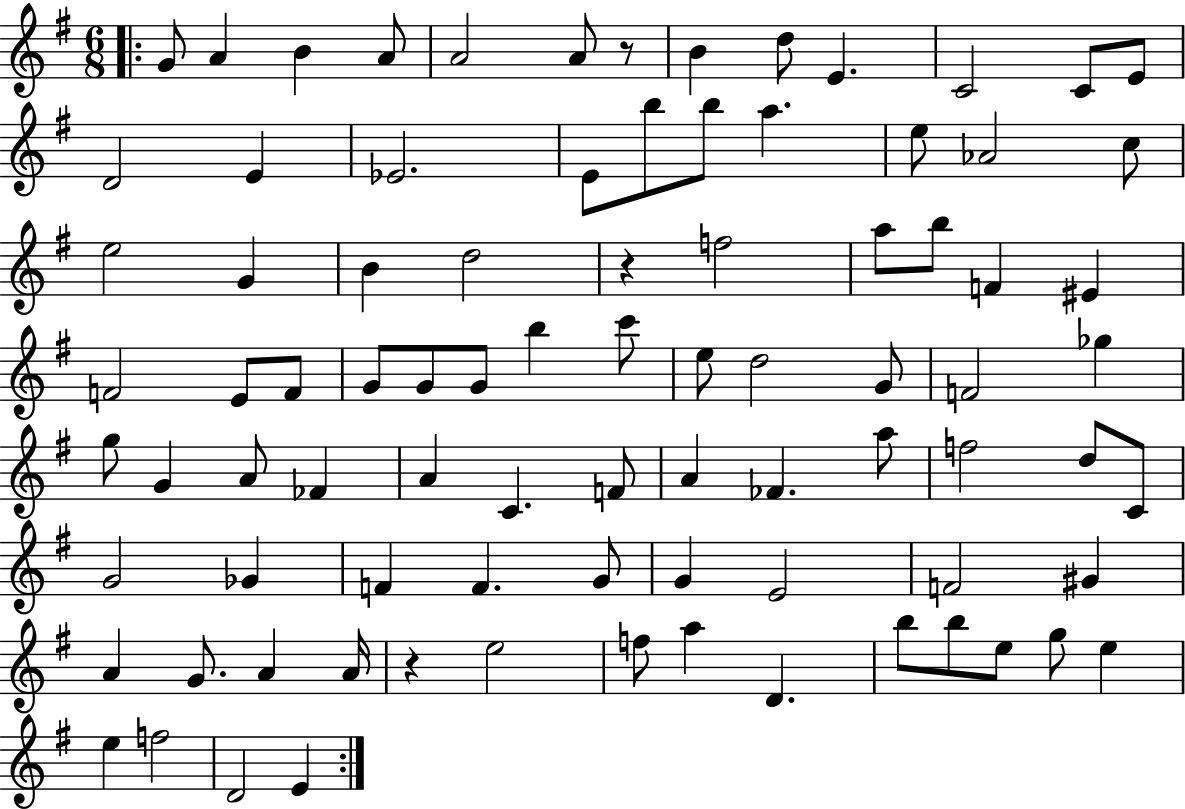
G4/e A4/q B4/q A4/e A4/h A4/e R/e B4/q D5/e E4/q. C4/h C4/e E4/e D4/h E4/q Eb4/h. E4/e B5/e B5/e A5/q. E5/e Ab4/h C5/e E5/h G4/q B4/q D5/h R/q F5/h A5/e B5/e F4/q E#4/q F4/h E4/e F4/e G4/e G4/e G4/e B5/q C6/e E5/e D5/h G4/e F4/h Gb5/q G5/e G4/q A4/e Fb4/q A4/q C4/q. F4/e A4/q Fb4/q. A5/e F5/h D5/e C4/e G4/h Gb4/q F4/q F4/q. G4/e G4/q E4/h F4/h G#4/q A4/q G4/e. A4/q A4/s R/q E5/h F5/e A5/q D4/q. B5/e B5/e E5/e G5/e E5/q E5/q F5/h D4/h E4/q